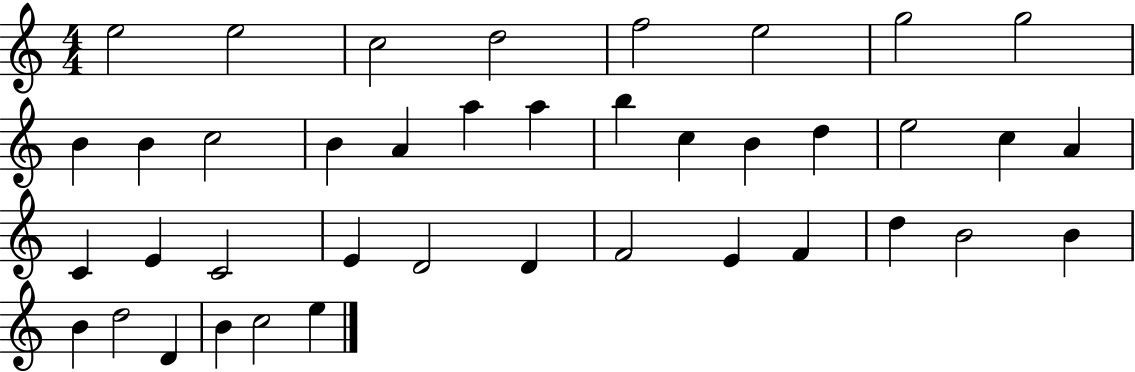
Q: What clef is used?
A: treble